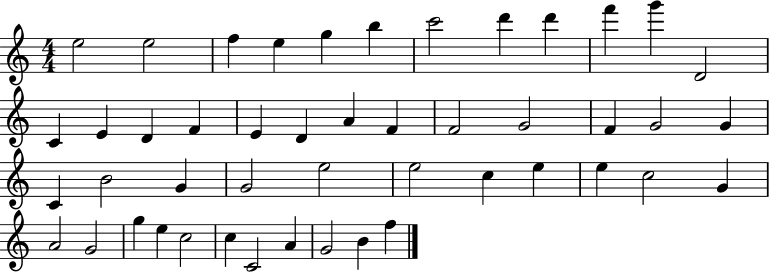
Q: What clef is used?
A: treble